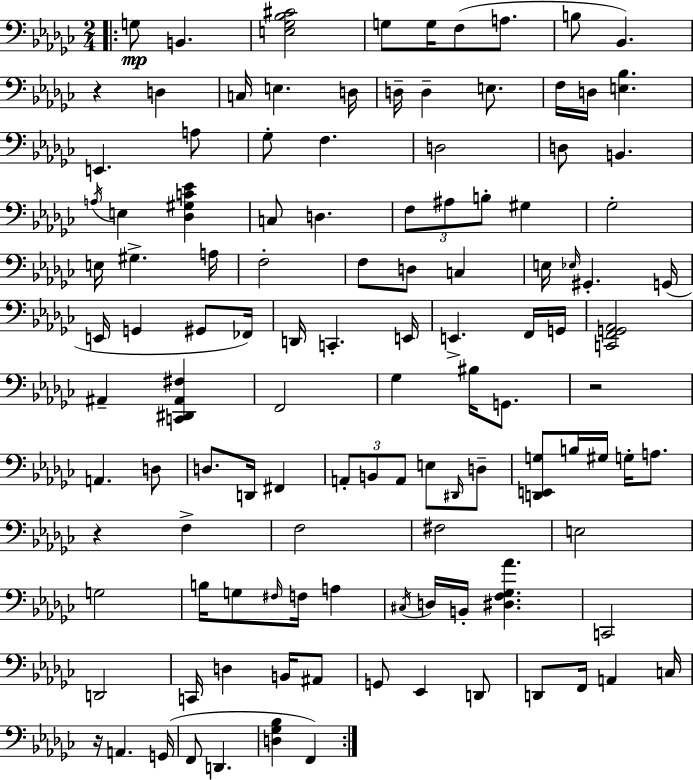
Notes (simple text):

G3/e B2/q. [E3,Gb3,Bb3,C#4]/h G3/e G3/s F3/e A3/e. B3/e Bb2/q. R/q D3/q C3/s E3/q. D3/s D3/s D3/q E3/e. F3/s D3/s [E3,Bb3]/q. E2/q. A3/e Gb3/e F3/q. D3/h D3/e B2/q. {A3/s} E3/q [Db3,G#3,C4,Eb4]/q C3/e D3/q. 3(F3/e A#3/e B3/e) G#3/q Gb3/h E3/s G#3/q. A3/s F3/h F3/e D3/e C3/q E3/s {Eb3/s} G#2/q. G2/s E2/s G2/q G#2/e Fb2/s D2/s C2/q. E2/s E2/q. F2/s G2/s [C2,F2,G2,Ab2]/h A#2/q [C2,D#2,A#2,F#3]/q F2/h Gb3/q B#3/s G2/e. R/h A2/q. D3/e D3/e. D2/s F#2/q 3(A2/e B2/e A2/e) E3/e {D#2/s} D3/e [D2,E2,G3]/e B3/s G#3/s G3/s A3/e. R/q F3/q F3/h F#3/h E3/h G3/h B3/s G3/e {F#3/s} F3/s A3/q {C#3/s} D3/s B2/s [D#3,F3,Gb3,Ab4]/q. C2/h D2/h C2/s D3/q B2/s A#2/e G2/e Eb2/q D2/e D2/e F2/s A2/q C3/s R/s A2/q. G2/s F2/e D2/q. [D3,Gb3,Bb3]/q F2/q